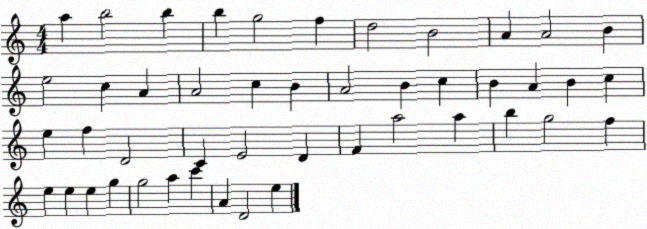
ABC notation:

X:1
T:
M:4/4
L:1/8
K:C
a2 b4 b2 | b2 g4 f2 | d4 B4 | A2 A4 B2 |
e4 c2 A2 | A4 c2 B2 | A4 B2 c2 | B2 A2 B2 c2 |
e2 f2 D4 | C2 E4 D2 | F2 a4 a2 | b2 g4 f2 |
e2 e2 e2 g2 | g4 a2 c'2 | A2 D4 e2 |]